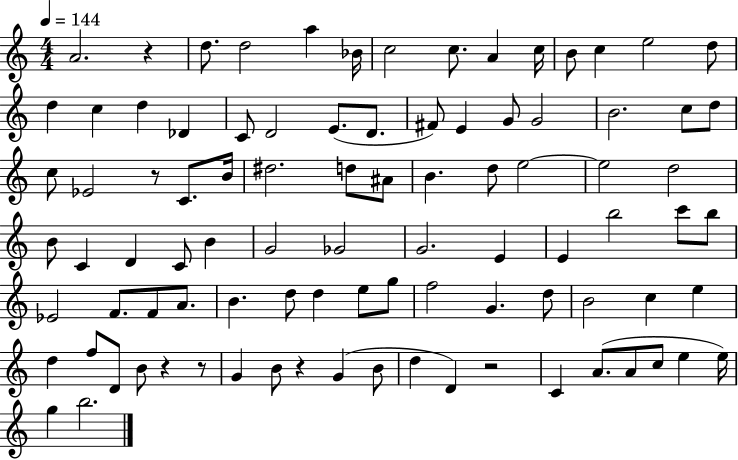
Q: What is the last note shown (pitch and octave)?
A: B5